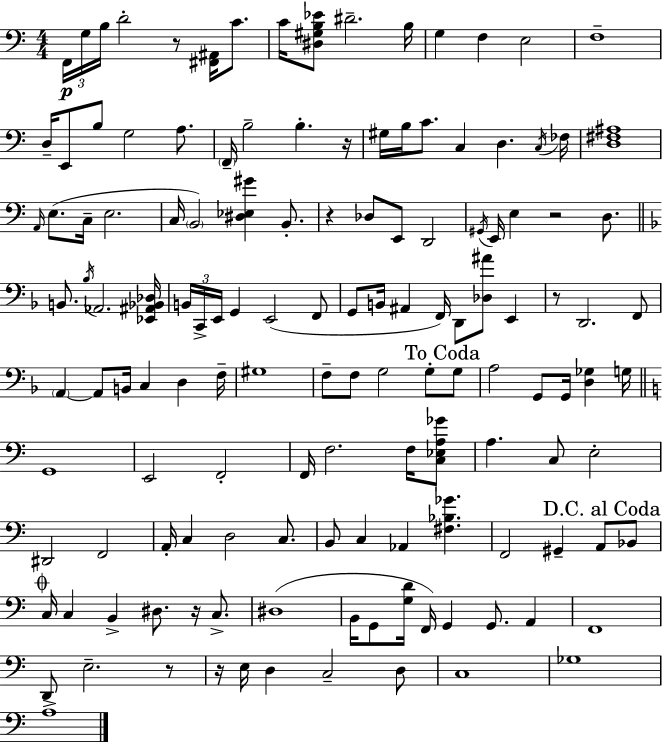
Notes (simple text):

3(F2/s G3/s B3/s) D4/h R/e [F#2,A#2]/s C4/e. C4/s [D#3,G#3,B3,Eb4]/e D#4/h. B3/s G3/q F3/q E3/h F3/w D3/s E2/e B3/e G3/h A3/e. F2/s B3/h B3/q. R/s G#3/s B3/s C4/e. C3/q D3/q. {C3/s} Fb3/s [D3,F#3,A#3]/w {A2/s} E3/e. C3/s E3/h. C3/s B2/h [D#3,Eb3,G#4]/q B2/e. R/q Db3/e E2/e D2/h {G#2/s} E2/s E3/q R/h D3/e. B2/e. {Bb3/s} Ab2/h. [Eb2,A#2,Bb2,Db3]/s 3(B2/s C2/s E2/s) G2/q E2/h F2/e G2/e B2/s A#2/q F2/s D2/e [Db3,A#4]/e E2/q R/e D2/h. F2/e A2/q A2/e B2/s C3/q D3/q F3/s G#3/w F3/e F3/e G3/h G3/e G3/e A3/h G2/e G2/s [D3,Gb3]/q G3/s G2/w E2/h F2/h F2/s F3/h. F3/s [C3,Eb3,A3,Gb4]/e A3/q. C3/e E3/h D#2/h F2/h A2/s C3/q D3/h C3/e. B2/e C3/q Ab2/q [F#3,Bb3,Gb4]/q. F2/h G#2/q A2/e Bb2/e C3/s C3/q B2/q D#3/e. R/s C3/e. D#3/w B2/s G2/e [G3,D4]/s F2/s G2/q G2/e. A2/q F2/w D2/e E3/h. R/e R/s E3/s D3/q C3/h D3/e C3/w Gb3/w A3/w